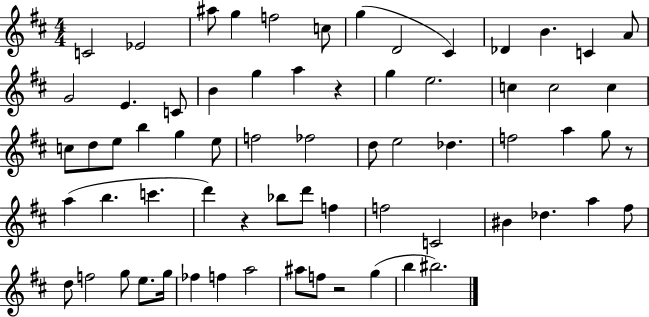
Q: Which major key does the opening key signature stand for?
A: D major